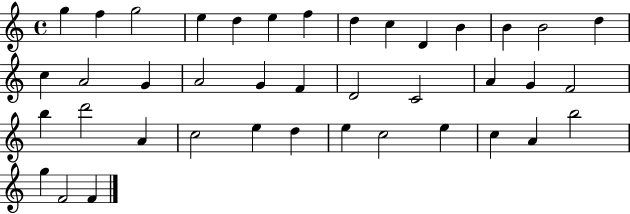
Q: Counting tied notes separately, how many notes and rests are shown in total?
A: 40